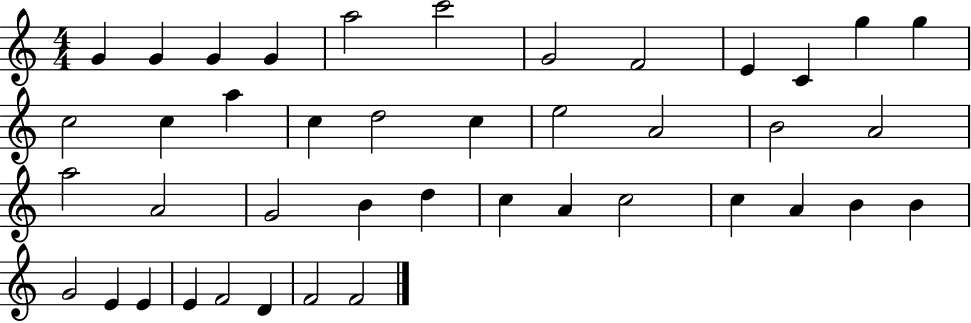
G4/q G4/q G4/q G4/q A5/h C6/h G4/h F4/h E4/q C4/q G5/q G5/q C5/h C5/q A5/q C5/q D5/h C5/q E5/h A4/h B4/h A4/h A5/h A4/h G4/h B4/q D5/q C5/q A4/q C5/h C5/q A4/q B4/q B4/q G4/h E4/q E4/q E4/q F4/h D4/q F4/h F4/h